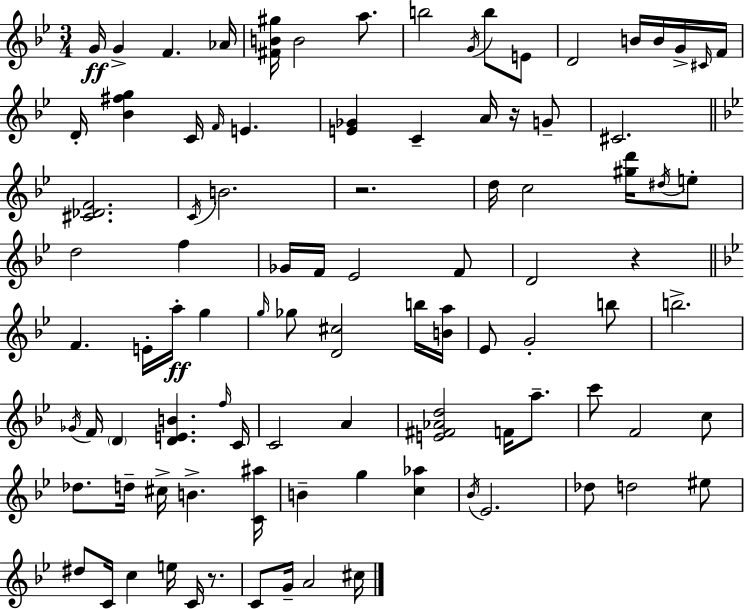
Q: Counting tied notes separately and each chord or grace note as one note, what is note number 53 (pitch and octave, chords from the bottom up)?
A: G4